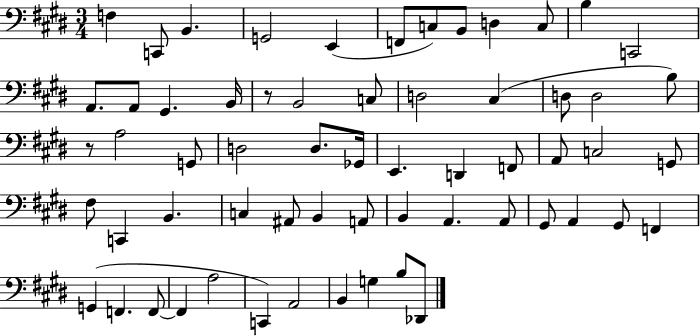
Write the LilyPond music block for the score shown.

{
  \clef bass
  \numericTimeSignature
  \time 3/4
  \key e \major
  f4 c,8 b,4. | g,2 e,4( | f,8 c8) b,8 d4 c8 | b4 c,2 | \break a,8. a,8 gis,4. b,16 | r8 b,2 c8 | d2 cis4( | d8 d2 b8) | \break r8 a2 g,8 | d2 d8. ges,16 | e,4. d,4 f,8 | a,8 c2 g,8 | \break fis8 c,4 b,4. | c4 ais,8 b,4 a,8 | b,4 a,4. a,8 | gis,8 a,4 gis,8 f,4 | \break g,4( f,4. f,8~ | f,4 a2 | c,4) a,2 | b,4 g4 b8 des,8 | \break \bar "|."
}